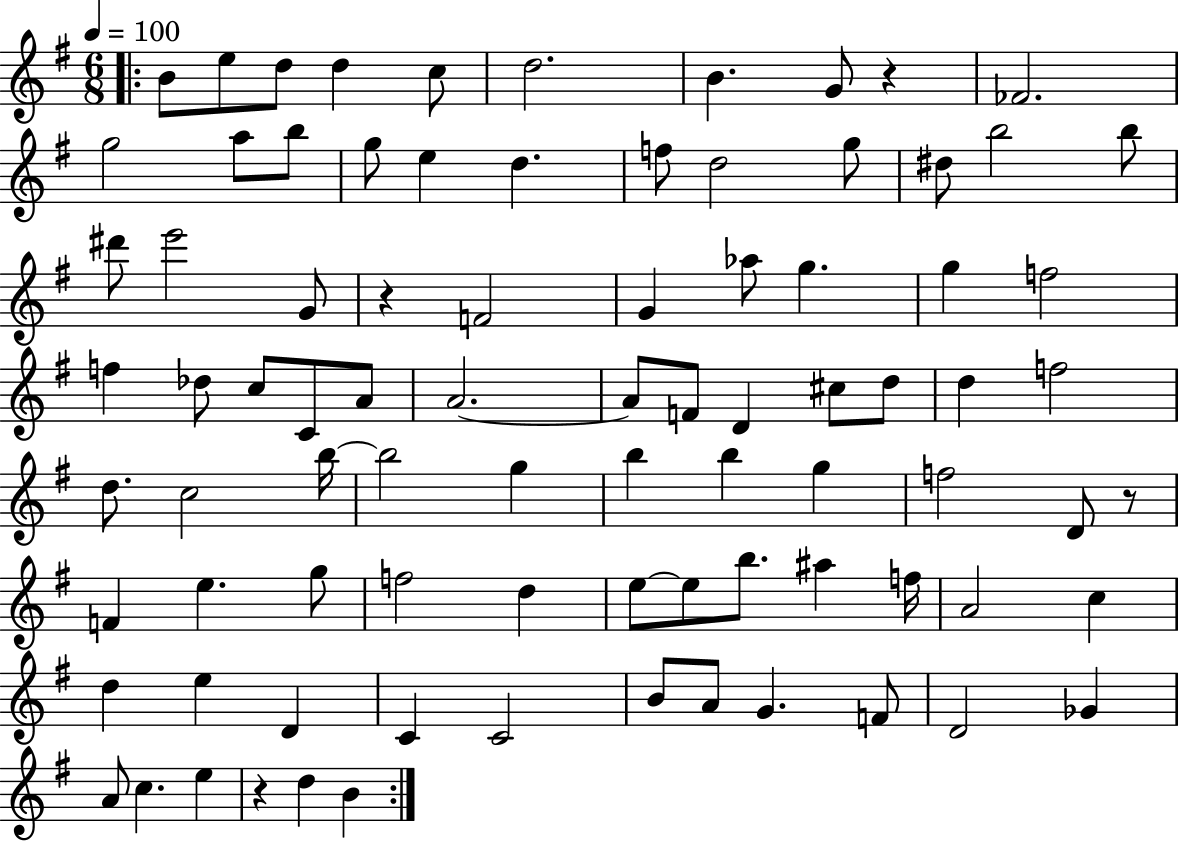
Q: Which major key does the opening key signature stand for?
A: G major